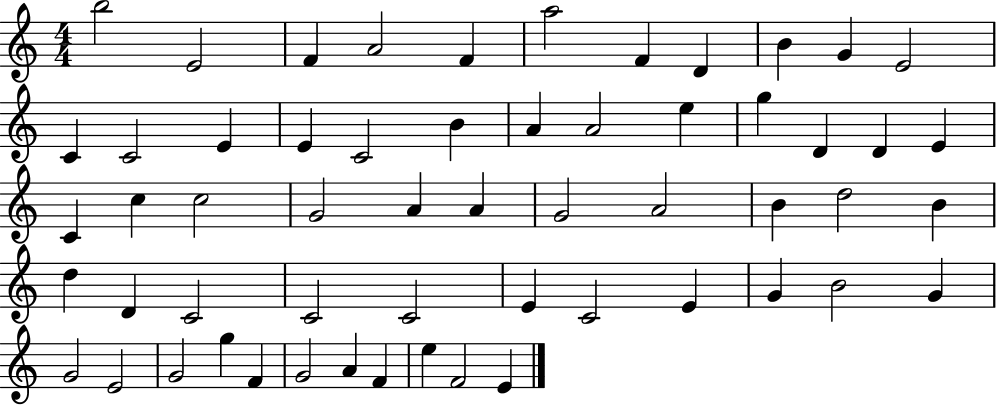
B5/h E4/h F4/q A4/h F4/q A5/h F4/q D4/q B4/q G4/q E4/h C4/q C4/h E4/q E4/q C4/h B4/q A4/q A4/h E5/q G5/q D4/q D4/q E4/q C4/q C5/q C5/h G4/h A4/q A4/q G4/h A4/h B4/q D5/h B4/q D5/q D4/q C4/h C4/h C4/h E4/q C4/h E4/q G4/q B4/h G4/q G4/h E4/h G4/h G5/q F4/q G4/h A4/q F4/q E5/q F4/h E4/q